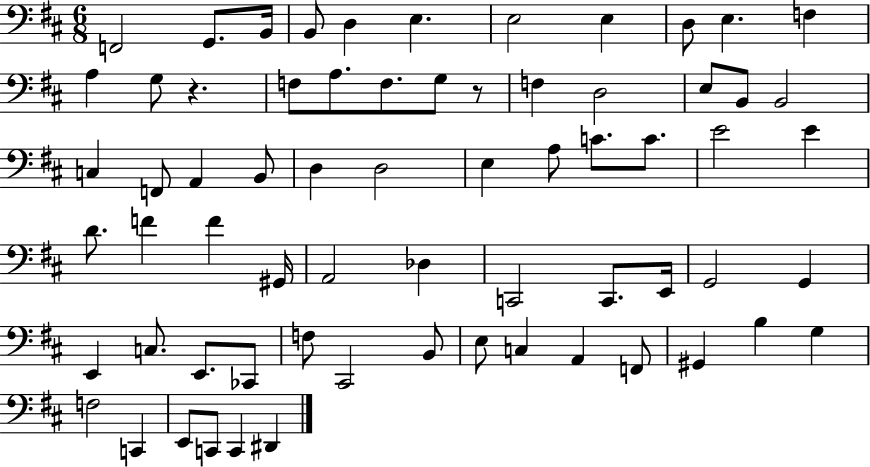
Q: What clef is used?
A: bass